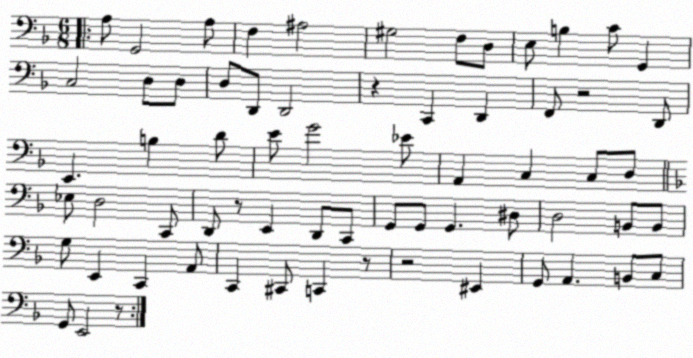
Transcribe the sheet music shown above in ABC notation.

X:1
T:
M:6/8
L:1/8
K:F clef=bass
|: A, G,,4 A, | F,2 ^A,4 | ^G,4 F, D, | E, =B,2 C G,,2 |
C,4 D, D, | D, D,, D,,4 | z2 C,,2 D,,2 | F,, z4 D,, |
E,,3 =B,2 D | E G4 _E | A,,2 C,2 C, D, ||
K:F clef=bass
_E, D,4 C,, | D,, z E,,2 D,, C,, | G,, G,, G,,3 ^D, | D,4 =B,, =B,, |
G, E,,2 C,,2 A,, | C,,2 ^C,, =C,,2 z | z4 ^E,,2 | G,, A,,3 =B,, C, |
G,, E,,4 z :|